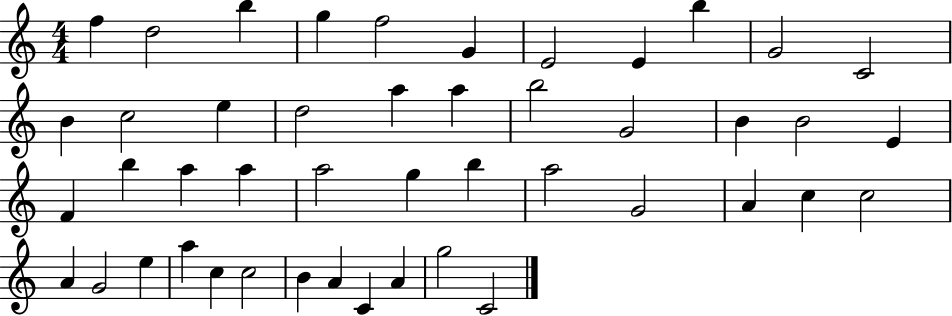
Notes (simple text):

F5/q D5/h B5/q G5/q F5/h G4/q E4/h E4/q B5/q G4/h C4/h B4/q C5/h E5/q D5/h A5/q A5/q B5/h G4/h B4/q B4/h E4/q F4/q B5/q A5/q A5/q A5/h G5/q B5/q A5/h G4/h A4/q C5/q C5/h A4/q G4/h E5/q A5/q C5/q C5/h B4/q A4/q C4/q A4/q G5/h C4/h